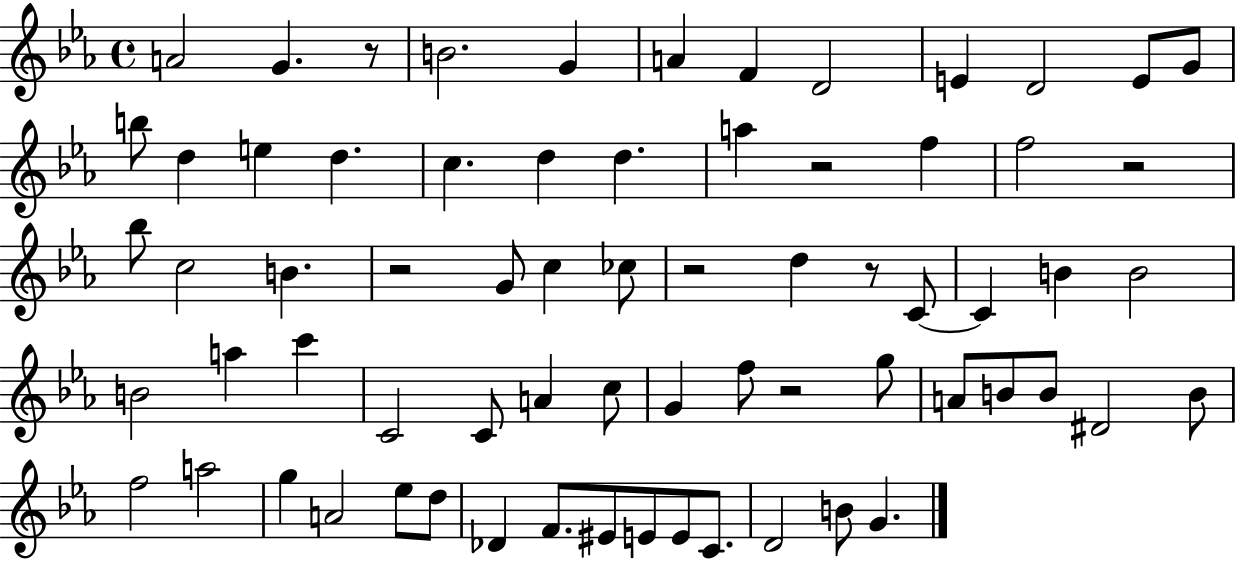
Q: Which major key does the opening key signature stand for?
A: Eb major